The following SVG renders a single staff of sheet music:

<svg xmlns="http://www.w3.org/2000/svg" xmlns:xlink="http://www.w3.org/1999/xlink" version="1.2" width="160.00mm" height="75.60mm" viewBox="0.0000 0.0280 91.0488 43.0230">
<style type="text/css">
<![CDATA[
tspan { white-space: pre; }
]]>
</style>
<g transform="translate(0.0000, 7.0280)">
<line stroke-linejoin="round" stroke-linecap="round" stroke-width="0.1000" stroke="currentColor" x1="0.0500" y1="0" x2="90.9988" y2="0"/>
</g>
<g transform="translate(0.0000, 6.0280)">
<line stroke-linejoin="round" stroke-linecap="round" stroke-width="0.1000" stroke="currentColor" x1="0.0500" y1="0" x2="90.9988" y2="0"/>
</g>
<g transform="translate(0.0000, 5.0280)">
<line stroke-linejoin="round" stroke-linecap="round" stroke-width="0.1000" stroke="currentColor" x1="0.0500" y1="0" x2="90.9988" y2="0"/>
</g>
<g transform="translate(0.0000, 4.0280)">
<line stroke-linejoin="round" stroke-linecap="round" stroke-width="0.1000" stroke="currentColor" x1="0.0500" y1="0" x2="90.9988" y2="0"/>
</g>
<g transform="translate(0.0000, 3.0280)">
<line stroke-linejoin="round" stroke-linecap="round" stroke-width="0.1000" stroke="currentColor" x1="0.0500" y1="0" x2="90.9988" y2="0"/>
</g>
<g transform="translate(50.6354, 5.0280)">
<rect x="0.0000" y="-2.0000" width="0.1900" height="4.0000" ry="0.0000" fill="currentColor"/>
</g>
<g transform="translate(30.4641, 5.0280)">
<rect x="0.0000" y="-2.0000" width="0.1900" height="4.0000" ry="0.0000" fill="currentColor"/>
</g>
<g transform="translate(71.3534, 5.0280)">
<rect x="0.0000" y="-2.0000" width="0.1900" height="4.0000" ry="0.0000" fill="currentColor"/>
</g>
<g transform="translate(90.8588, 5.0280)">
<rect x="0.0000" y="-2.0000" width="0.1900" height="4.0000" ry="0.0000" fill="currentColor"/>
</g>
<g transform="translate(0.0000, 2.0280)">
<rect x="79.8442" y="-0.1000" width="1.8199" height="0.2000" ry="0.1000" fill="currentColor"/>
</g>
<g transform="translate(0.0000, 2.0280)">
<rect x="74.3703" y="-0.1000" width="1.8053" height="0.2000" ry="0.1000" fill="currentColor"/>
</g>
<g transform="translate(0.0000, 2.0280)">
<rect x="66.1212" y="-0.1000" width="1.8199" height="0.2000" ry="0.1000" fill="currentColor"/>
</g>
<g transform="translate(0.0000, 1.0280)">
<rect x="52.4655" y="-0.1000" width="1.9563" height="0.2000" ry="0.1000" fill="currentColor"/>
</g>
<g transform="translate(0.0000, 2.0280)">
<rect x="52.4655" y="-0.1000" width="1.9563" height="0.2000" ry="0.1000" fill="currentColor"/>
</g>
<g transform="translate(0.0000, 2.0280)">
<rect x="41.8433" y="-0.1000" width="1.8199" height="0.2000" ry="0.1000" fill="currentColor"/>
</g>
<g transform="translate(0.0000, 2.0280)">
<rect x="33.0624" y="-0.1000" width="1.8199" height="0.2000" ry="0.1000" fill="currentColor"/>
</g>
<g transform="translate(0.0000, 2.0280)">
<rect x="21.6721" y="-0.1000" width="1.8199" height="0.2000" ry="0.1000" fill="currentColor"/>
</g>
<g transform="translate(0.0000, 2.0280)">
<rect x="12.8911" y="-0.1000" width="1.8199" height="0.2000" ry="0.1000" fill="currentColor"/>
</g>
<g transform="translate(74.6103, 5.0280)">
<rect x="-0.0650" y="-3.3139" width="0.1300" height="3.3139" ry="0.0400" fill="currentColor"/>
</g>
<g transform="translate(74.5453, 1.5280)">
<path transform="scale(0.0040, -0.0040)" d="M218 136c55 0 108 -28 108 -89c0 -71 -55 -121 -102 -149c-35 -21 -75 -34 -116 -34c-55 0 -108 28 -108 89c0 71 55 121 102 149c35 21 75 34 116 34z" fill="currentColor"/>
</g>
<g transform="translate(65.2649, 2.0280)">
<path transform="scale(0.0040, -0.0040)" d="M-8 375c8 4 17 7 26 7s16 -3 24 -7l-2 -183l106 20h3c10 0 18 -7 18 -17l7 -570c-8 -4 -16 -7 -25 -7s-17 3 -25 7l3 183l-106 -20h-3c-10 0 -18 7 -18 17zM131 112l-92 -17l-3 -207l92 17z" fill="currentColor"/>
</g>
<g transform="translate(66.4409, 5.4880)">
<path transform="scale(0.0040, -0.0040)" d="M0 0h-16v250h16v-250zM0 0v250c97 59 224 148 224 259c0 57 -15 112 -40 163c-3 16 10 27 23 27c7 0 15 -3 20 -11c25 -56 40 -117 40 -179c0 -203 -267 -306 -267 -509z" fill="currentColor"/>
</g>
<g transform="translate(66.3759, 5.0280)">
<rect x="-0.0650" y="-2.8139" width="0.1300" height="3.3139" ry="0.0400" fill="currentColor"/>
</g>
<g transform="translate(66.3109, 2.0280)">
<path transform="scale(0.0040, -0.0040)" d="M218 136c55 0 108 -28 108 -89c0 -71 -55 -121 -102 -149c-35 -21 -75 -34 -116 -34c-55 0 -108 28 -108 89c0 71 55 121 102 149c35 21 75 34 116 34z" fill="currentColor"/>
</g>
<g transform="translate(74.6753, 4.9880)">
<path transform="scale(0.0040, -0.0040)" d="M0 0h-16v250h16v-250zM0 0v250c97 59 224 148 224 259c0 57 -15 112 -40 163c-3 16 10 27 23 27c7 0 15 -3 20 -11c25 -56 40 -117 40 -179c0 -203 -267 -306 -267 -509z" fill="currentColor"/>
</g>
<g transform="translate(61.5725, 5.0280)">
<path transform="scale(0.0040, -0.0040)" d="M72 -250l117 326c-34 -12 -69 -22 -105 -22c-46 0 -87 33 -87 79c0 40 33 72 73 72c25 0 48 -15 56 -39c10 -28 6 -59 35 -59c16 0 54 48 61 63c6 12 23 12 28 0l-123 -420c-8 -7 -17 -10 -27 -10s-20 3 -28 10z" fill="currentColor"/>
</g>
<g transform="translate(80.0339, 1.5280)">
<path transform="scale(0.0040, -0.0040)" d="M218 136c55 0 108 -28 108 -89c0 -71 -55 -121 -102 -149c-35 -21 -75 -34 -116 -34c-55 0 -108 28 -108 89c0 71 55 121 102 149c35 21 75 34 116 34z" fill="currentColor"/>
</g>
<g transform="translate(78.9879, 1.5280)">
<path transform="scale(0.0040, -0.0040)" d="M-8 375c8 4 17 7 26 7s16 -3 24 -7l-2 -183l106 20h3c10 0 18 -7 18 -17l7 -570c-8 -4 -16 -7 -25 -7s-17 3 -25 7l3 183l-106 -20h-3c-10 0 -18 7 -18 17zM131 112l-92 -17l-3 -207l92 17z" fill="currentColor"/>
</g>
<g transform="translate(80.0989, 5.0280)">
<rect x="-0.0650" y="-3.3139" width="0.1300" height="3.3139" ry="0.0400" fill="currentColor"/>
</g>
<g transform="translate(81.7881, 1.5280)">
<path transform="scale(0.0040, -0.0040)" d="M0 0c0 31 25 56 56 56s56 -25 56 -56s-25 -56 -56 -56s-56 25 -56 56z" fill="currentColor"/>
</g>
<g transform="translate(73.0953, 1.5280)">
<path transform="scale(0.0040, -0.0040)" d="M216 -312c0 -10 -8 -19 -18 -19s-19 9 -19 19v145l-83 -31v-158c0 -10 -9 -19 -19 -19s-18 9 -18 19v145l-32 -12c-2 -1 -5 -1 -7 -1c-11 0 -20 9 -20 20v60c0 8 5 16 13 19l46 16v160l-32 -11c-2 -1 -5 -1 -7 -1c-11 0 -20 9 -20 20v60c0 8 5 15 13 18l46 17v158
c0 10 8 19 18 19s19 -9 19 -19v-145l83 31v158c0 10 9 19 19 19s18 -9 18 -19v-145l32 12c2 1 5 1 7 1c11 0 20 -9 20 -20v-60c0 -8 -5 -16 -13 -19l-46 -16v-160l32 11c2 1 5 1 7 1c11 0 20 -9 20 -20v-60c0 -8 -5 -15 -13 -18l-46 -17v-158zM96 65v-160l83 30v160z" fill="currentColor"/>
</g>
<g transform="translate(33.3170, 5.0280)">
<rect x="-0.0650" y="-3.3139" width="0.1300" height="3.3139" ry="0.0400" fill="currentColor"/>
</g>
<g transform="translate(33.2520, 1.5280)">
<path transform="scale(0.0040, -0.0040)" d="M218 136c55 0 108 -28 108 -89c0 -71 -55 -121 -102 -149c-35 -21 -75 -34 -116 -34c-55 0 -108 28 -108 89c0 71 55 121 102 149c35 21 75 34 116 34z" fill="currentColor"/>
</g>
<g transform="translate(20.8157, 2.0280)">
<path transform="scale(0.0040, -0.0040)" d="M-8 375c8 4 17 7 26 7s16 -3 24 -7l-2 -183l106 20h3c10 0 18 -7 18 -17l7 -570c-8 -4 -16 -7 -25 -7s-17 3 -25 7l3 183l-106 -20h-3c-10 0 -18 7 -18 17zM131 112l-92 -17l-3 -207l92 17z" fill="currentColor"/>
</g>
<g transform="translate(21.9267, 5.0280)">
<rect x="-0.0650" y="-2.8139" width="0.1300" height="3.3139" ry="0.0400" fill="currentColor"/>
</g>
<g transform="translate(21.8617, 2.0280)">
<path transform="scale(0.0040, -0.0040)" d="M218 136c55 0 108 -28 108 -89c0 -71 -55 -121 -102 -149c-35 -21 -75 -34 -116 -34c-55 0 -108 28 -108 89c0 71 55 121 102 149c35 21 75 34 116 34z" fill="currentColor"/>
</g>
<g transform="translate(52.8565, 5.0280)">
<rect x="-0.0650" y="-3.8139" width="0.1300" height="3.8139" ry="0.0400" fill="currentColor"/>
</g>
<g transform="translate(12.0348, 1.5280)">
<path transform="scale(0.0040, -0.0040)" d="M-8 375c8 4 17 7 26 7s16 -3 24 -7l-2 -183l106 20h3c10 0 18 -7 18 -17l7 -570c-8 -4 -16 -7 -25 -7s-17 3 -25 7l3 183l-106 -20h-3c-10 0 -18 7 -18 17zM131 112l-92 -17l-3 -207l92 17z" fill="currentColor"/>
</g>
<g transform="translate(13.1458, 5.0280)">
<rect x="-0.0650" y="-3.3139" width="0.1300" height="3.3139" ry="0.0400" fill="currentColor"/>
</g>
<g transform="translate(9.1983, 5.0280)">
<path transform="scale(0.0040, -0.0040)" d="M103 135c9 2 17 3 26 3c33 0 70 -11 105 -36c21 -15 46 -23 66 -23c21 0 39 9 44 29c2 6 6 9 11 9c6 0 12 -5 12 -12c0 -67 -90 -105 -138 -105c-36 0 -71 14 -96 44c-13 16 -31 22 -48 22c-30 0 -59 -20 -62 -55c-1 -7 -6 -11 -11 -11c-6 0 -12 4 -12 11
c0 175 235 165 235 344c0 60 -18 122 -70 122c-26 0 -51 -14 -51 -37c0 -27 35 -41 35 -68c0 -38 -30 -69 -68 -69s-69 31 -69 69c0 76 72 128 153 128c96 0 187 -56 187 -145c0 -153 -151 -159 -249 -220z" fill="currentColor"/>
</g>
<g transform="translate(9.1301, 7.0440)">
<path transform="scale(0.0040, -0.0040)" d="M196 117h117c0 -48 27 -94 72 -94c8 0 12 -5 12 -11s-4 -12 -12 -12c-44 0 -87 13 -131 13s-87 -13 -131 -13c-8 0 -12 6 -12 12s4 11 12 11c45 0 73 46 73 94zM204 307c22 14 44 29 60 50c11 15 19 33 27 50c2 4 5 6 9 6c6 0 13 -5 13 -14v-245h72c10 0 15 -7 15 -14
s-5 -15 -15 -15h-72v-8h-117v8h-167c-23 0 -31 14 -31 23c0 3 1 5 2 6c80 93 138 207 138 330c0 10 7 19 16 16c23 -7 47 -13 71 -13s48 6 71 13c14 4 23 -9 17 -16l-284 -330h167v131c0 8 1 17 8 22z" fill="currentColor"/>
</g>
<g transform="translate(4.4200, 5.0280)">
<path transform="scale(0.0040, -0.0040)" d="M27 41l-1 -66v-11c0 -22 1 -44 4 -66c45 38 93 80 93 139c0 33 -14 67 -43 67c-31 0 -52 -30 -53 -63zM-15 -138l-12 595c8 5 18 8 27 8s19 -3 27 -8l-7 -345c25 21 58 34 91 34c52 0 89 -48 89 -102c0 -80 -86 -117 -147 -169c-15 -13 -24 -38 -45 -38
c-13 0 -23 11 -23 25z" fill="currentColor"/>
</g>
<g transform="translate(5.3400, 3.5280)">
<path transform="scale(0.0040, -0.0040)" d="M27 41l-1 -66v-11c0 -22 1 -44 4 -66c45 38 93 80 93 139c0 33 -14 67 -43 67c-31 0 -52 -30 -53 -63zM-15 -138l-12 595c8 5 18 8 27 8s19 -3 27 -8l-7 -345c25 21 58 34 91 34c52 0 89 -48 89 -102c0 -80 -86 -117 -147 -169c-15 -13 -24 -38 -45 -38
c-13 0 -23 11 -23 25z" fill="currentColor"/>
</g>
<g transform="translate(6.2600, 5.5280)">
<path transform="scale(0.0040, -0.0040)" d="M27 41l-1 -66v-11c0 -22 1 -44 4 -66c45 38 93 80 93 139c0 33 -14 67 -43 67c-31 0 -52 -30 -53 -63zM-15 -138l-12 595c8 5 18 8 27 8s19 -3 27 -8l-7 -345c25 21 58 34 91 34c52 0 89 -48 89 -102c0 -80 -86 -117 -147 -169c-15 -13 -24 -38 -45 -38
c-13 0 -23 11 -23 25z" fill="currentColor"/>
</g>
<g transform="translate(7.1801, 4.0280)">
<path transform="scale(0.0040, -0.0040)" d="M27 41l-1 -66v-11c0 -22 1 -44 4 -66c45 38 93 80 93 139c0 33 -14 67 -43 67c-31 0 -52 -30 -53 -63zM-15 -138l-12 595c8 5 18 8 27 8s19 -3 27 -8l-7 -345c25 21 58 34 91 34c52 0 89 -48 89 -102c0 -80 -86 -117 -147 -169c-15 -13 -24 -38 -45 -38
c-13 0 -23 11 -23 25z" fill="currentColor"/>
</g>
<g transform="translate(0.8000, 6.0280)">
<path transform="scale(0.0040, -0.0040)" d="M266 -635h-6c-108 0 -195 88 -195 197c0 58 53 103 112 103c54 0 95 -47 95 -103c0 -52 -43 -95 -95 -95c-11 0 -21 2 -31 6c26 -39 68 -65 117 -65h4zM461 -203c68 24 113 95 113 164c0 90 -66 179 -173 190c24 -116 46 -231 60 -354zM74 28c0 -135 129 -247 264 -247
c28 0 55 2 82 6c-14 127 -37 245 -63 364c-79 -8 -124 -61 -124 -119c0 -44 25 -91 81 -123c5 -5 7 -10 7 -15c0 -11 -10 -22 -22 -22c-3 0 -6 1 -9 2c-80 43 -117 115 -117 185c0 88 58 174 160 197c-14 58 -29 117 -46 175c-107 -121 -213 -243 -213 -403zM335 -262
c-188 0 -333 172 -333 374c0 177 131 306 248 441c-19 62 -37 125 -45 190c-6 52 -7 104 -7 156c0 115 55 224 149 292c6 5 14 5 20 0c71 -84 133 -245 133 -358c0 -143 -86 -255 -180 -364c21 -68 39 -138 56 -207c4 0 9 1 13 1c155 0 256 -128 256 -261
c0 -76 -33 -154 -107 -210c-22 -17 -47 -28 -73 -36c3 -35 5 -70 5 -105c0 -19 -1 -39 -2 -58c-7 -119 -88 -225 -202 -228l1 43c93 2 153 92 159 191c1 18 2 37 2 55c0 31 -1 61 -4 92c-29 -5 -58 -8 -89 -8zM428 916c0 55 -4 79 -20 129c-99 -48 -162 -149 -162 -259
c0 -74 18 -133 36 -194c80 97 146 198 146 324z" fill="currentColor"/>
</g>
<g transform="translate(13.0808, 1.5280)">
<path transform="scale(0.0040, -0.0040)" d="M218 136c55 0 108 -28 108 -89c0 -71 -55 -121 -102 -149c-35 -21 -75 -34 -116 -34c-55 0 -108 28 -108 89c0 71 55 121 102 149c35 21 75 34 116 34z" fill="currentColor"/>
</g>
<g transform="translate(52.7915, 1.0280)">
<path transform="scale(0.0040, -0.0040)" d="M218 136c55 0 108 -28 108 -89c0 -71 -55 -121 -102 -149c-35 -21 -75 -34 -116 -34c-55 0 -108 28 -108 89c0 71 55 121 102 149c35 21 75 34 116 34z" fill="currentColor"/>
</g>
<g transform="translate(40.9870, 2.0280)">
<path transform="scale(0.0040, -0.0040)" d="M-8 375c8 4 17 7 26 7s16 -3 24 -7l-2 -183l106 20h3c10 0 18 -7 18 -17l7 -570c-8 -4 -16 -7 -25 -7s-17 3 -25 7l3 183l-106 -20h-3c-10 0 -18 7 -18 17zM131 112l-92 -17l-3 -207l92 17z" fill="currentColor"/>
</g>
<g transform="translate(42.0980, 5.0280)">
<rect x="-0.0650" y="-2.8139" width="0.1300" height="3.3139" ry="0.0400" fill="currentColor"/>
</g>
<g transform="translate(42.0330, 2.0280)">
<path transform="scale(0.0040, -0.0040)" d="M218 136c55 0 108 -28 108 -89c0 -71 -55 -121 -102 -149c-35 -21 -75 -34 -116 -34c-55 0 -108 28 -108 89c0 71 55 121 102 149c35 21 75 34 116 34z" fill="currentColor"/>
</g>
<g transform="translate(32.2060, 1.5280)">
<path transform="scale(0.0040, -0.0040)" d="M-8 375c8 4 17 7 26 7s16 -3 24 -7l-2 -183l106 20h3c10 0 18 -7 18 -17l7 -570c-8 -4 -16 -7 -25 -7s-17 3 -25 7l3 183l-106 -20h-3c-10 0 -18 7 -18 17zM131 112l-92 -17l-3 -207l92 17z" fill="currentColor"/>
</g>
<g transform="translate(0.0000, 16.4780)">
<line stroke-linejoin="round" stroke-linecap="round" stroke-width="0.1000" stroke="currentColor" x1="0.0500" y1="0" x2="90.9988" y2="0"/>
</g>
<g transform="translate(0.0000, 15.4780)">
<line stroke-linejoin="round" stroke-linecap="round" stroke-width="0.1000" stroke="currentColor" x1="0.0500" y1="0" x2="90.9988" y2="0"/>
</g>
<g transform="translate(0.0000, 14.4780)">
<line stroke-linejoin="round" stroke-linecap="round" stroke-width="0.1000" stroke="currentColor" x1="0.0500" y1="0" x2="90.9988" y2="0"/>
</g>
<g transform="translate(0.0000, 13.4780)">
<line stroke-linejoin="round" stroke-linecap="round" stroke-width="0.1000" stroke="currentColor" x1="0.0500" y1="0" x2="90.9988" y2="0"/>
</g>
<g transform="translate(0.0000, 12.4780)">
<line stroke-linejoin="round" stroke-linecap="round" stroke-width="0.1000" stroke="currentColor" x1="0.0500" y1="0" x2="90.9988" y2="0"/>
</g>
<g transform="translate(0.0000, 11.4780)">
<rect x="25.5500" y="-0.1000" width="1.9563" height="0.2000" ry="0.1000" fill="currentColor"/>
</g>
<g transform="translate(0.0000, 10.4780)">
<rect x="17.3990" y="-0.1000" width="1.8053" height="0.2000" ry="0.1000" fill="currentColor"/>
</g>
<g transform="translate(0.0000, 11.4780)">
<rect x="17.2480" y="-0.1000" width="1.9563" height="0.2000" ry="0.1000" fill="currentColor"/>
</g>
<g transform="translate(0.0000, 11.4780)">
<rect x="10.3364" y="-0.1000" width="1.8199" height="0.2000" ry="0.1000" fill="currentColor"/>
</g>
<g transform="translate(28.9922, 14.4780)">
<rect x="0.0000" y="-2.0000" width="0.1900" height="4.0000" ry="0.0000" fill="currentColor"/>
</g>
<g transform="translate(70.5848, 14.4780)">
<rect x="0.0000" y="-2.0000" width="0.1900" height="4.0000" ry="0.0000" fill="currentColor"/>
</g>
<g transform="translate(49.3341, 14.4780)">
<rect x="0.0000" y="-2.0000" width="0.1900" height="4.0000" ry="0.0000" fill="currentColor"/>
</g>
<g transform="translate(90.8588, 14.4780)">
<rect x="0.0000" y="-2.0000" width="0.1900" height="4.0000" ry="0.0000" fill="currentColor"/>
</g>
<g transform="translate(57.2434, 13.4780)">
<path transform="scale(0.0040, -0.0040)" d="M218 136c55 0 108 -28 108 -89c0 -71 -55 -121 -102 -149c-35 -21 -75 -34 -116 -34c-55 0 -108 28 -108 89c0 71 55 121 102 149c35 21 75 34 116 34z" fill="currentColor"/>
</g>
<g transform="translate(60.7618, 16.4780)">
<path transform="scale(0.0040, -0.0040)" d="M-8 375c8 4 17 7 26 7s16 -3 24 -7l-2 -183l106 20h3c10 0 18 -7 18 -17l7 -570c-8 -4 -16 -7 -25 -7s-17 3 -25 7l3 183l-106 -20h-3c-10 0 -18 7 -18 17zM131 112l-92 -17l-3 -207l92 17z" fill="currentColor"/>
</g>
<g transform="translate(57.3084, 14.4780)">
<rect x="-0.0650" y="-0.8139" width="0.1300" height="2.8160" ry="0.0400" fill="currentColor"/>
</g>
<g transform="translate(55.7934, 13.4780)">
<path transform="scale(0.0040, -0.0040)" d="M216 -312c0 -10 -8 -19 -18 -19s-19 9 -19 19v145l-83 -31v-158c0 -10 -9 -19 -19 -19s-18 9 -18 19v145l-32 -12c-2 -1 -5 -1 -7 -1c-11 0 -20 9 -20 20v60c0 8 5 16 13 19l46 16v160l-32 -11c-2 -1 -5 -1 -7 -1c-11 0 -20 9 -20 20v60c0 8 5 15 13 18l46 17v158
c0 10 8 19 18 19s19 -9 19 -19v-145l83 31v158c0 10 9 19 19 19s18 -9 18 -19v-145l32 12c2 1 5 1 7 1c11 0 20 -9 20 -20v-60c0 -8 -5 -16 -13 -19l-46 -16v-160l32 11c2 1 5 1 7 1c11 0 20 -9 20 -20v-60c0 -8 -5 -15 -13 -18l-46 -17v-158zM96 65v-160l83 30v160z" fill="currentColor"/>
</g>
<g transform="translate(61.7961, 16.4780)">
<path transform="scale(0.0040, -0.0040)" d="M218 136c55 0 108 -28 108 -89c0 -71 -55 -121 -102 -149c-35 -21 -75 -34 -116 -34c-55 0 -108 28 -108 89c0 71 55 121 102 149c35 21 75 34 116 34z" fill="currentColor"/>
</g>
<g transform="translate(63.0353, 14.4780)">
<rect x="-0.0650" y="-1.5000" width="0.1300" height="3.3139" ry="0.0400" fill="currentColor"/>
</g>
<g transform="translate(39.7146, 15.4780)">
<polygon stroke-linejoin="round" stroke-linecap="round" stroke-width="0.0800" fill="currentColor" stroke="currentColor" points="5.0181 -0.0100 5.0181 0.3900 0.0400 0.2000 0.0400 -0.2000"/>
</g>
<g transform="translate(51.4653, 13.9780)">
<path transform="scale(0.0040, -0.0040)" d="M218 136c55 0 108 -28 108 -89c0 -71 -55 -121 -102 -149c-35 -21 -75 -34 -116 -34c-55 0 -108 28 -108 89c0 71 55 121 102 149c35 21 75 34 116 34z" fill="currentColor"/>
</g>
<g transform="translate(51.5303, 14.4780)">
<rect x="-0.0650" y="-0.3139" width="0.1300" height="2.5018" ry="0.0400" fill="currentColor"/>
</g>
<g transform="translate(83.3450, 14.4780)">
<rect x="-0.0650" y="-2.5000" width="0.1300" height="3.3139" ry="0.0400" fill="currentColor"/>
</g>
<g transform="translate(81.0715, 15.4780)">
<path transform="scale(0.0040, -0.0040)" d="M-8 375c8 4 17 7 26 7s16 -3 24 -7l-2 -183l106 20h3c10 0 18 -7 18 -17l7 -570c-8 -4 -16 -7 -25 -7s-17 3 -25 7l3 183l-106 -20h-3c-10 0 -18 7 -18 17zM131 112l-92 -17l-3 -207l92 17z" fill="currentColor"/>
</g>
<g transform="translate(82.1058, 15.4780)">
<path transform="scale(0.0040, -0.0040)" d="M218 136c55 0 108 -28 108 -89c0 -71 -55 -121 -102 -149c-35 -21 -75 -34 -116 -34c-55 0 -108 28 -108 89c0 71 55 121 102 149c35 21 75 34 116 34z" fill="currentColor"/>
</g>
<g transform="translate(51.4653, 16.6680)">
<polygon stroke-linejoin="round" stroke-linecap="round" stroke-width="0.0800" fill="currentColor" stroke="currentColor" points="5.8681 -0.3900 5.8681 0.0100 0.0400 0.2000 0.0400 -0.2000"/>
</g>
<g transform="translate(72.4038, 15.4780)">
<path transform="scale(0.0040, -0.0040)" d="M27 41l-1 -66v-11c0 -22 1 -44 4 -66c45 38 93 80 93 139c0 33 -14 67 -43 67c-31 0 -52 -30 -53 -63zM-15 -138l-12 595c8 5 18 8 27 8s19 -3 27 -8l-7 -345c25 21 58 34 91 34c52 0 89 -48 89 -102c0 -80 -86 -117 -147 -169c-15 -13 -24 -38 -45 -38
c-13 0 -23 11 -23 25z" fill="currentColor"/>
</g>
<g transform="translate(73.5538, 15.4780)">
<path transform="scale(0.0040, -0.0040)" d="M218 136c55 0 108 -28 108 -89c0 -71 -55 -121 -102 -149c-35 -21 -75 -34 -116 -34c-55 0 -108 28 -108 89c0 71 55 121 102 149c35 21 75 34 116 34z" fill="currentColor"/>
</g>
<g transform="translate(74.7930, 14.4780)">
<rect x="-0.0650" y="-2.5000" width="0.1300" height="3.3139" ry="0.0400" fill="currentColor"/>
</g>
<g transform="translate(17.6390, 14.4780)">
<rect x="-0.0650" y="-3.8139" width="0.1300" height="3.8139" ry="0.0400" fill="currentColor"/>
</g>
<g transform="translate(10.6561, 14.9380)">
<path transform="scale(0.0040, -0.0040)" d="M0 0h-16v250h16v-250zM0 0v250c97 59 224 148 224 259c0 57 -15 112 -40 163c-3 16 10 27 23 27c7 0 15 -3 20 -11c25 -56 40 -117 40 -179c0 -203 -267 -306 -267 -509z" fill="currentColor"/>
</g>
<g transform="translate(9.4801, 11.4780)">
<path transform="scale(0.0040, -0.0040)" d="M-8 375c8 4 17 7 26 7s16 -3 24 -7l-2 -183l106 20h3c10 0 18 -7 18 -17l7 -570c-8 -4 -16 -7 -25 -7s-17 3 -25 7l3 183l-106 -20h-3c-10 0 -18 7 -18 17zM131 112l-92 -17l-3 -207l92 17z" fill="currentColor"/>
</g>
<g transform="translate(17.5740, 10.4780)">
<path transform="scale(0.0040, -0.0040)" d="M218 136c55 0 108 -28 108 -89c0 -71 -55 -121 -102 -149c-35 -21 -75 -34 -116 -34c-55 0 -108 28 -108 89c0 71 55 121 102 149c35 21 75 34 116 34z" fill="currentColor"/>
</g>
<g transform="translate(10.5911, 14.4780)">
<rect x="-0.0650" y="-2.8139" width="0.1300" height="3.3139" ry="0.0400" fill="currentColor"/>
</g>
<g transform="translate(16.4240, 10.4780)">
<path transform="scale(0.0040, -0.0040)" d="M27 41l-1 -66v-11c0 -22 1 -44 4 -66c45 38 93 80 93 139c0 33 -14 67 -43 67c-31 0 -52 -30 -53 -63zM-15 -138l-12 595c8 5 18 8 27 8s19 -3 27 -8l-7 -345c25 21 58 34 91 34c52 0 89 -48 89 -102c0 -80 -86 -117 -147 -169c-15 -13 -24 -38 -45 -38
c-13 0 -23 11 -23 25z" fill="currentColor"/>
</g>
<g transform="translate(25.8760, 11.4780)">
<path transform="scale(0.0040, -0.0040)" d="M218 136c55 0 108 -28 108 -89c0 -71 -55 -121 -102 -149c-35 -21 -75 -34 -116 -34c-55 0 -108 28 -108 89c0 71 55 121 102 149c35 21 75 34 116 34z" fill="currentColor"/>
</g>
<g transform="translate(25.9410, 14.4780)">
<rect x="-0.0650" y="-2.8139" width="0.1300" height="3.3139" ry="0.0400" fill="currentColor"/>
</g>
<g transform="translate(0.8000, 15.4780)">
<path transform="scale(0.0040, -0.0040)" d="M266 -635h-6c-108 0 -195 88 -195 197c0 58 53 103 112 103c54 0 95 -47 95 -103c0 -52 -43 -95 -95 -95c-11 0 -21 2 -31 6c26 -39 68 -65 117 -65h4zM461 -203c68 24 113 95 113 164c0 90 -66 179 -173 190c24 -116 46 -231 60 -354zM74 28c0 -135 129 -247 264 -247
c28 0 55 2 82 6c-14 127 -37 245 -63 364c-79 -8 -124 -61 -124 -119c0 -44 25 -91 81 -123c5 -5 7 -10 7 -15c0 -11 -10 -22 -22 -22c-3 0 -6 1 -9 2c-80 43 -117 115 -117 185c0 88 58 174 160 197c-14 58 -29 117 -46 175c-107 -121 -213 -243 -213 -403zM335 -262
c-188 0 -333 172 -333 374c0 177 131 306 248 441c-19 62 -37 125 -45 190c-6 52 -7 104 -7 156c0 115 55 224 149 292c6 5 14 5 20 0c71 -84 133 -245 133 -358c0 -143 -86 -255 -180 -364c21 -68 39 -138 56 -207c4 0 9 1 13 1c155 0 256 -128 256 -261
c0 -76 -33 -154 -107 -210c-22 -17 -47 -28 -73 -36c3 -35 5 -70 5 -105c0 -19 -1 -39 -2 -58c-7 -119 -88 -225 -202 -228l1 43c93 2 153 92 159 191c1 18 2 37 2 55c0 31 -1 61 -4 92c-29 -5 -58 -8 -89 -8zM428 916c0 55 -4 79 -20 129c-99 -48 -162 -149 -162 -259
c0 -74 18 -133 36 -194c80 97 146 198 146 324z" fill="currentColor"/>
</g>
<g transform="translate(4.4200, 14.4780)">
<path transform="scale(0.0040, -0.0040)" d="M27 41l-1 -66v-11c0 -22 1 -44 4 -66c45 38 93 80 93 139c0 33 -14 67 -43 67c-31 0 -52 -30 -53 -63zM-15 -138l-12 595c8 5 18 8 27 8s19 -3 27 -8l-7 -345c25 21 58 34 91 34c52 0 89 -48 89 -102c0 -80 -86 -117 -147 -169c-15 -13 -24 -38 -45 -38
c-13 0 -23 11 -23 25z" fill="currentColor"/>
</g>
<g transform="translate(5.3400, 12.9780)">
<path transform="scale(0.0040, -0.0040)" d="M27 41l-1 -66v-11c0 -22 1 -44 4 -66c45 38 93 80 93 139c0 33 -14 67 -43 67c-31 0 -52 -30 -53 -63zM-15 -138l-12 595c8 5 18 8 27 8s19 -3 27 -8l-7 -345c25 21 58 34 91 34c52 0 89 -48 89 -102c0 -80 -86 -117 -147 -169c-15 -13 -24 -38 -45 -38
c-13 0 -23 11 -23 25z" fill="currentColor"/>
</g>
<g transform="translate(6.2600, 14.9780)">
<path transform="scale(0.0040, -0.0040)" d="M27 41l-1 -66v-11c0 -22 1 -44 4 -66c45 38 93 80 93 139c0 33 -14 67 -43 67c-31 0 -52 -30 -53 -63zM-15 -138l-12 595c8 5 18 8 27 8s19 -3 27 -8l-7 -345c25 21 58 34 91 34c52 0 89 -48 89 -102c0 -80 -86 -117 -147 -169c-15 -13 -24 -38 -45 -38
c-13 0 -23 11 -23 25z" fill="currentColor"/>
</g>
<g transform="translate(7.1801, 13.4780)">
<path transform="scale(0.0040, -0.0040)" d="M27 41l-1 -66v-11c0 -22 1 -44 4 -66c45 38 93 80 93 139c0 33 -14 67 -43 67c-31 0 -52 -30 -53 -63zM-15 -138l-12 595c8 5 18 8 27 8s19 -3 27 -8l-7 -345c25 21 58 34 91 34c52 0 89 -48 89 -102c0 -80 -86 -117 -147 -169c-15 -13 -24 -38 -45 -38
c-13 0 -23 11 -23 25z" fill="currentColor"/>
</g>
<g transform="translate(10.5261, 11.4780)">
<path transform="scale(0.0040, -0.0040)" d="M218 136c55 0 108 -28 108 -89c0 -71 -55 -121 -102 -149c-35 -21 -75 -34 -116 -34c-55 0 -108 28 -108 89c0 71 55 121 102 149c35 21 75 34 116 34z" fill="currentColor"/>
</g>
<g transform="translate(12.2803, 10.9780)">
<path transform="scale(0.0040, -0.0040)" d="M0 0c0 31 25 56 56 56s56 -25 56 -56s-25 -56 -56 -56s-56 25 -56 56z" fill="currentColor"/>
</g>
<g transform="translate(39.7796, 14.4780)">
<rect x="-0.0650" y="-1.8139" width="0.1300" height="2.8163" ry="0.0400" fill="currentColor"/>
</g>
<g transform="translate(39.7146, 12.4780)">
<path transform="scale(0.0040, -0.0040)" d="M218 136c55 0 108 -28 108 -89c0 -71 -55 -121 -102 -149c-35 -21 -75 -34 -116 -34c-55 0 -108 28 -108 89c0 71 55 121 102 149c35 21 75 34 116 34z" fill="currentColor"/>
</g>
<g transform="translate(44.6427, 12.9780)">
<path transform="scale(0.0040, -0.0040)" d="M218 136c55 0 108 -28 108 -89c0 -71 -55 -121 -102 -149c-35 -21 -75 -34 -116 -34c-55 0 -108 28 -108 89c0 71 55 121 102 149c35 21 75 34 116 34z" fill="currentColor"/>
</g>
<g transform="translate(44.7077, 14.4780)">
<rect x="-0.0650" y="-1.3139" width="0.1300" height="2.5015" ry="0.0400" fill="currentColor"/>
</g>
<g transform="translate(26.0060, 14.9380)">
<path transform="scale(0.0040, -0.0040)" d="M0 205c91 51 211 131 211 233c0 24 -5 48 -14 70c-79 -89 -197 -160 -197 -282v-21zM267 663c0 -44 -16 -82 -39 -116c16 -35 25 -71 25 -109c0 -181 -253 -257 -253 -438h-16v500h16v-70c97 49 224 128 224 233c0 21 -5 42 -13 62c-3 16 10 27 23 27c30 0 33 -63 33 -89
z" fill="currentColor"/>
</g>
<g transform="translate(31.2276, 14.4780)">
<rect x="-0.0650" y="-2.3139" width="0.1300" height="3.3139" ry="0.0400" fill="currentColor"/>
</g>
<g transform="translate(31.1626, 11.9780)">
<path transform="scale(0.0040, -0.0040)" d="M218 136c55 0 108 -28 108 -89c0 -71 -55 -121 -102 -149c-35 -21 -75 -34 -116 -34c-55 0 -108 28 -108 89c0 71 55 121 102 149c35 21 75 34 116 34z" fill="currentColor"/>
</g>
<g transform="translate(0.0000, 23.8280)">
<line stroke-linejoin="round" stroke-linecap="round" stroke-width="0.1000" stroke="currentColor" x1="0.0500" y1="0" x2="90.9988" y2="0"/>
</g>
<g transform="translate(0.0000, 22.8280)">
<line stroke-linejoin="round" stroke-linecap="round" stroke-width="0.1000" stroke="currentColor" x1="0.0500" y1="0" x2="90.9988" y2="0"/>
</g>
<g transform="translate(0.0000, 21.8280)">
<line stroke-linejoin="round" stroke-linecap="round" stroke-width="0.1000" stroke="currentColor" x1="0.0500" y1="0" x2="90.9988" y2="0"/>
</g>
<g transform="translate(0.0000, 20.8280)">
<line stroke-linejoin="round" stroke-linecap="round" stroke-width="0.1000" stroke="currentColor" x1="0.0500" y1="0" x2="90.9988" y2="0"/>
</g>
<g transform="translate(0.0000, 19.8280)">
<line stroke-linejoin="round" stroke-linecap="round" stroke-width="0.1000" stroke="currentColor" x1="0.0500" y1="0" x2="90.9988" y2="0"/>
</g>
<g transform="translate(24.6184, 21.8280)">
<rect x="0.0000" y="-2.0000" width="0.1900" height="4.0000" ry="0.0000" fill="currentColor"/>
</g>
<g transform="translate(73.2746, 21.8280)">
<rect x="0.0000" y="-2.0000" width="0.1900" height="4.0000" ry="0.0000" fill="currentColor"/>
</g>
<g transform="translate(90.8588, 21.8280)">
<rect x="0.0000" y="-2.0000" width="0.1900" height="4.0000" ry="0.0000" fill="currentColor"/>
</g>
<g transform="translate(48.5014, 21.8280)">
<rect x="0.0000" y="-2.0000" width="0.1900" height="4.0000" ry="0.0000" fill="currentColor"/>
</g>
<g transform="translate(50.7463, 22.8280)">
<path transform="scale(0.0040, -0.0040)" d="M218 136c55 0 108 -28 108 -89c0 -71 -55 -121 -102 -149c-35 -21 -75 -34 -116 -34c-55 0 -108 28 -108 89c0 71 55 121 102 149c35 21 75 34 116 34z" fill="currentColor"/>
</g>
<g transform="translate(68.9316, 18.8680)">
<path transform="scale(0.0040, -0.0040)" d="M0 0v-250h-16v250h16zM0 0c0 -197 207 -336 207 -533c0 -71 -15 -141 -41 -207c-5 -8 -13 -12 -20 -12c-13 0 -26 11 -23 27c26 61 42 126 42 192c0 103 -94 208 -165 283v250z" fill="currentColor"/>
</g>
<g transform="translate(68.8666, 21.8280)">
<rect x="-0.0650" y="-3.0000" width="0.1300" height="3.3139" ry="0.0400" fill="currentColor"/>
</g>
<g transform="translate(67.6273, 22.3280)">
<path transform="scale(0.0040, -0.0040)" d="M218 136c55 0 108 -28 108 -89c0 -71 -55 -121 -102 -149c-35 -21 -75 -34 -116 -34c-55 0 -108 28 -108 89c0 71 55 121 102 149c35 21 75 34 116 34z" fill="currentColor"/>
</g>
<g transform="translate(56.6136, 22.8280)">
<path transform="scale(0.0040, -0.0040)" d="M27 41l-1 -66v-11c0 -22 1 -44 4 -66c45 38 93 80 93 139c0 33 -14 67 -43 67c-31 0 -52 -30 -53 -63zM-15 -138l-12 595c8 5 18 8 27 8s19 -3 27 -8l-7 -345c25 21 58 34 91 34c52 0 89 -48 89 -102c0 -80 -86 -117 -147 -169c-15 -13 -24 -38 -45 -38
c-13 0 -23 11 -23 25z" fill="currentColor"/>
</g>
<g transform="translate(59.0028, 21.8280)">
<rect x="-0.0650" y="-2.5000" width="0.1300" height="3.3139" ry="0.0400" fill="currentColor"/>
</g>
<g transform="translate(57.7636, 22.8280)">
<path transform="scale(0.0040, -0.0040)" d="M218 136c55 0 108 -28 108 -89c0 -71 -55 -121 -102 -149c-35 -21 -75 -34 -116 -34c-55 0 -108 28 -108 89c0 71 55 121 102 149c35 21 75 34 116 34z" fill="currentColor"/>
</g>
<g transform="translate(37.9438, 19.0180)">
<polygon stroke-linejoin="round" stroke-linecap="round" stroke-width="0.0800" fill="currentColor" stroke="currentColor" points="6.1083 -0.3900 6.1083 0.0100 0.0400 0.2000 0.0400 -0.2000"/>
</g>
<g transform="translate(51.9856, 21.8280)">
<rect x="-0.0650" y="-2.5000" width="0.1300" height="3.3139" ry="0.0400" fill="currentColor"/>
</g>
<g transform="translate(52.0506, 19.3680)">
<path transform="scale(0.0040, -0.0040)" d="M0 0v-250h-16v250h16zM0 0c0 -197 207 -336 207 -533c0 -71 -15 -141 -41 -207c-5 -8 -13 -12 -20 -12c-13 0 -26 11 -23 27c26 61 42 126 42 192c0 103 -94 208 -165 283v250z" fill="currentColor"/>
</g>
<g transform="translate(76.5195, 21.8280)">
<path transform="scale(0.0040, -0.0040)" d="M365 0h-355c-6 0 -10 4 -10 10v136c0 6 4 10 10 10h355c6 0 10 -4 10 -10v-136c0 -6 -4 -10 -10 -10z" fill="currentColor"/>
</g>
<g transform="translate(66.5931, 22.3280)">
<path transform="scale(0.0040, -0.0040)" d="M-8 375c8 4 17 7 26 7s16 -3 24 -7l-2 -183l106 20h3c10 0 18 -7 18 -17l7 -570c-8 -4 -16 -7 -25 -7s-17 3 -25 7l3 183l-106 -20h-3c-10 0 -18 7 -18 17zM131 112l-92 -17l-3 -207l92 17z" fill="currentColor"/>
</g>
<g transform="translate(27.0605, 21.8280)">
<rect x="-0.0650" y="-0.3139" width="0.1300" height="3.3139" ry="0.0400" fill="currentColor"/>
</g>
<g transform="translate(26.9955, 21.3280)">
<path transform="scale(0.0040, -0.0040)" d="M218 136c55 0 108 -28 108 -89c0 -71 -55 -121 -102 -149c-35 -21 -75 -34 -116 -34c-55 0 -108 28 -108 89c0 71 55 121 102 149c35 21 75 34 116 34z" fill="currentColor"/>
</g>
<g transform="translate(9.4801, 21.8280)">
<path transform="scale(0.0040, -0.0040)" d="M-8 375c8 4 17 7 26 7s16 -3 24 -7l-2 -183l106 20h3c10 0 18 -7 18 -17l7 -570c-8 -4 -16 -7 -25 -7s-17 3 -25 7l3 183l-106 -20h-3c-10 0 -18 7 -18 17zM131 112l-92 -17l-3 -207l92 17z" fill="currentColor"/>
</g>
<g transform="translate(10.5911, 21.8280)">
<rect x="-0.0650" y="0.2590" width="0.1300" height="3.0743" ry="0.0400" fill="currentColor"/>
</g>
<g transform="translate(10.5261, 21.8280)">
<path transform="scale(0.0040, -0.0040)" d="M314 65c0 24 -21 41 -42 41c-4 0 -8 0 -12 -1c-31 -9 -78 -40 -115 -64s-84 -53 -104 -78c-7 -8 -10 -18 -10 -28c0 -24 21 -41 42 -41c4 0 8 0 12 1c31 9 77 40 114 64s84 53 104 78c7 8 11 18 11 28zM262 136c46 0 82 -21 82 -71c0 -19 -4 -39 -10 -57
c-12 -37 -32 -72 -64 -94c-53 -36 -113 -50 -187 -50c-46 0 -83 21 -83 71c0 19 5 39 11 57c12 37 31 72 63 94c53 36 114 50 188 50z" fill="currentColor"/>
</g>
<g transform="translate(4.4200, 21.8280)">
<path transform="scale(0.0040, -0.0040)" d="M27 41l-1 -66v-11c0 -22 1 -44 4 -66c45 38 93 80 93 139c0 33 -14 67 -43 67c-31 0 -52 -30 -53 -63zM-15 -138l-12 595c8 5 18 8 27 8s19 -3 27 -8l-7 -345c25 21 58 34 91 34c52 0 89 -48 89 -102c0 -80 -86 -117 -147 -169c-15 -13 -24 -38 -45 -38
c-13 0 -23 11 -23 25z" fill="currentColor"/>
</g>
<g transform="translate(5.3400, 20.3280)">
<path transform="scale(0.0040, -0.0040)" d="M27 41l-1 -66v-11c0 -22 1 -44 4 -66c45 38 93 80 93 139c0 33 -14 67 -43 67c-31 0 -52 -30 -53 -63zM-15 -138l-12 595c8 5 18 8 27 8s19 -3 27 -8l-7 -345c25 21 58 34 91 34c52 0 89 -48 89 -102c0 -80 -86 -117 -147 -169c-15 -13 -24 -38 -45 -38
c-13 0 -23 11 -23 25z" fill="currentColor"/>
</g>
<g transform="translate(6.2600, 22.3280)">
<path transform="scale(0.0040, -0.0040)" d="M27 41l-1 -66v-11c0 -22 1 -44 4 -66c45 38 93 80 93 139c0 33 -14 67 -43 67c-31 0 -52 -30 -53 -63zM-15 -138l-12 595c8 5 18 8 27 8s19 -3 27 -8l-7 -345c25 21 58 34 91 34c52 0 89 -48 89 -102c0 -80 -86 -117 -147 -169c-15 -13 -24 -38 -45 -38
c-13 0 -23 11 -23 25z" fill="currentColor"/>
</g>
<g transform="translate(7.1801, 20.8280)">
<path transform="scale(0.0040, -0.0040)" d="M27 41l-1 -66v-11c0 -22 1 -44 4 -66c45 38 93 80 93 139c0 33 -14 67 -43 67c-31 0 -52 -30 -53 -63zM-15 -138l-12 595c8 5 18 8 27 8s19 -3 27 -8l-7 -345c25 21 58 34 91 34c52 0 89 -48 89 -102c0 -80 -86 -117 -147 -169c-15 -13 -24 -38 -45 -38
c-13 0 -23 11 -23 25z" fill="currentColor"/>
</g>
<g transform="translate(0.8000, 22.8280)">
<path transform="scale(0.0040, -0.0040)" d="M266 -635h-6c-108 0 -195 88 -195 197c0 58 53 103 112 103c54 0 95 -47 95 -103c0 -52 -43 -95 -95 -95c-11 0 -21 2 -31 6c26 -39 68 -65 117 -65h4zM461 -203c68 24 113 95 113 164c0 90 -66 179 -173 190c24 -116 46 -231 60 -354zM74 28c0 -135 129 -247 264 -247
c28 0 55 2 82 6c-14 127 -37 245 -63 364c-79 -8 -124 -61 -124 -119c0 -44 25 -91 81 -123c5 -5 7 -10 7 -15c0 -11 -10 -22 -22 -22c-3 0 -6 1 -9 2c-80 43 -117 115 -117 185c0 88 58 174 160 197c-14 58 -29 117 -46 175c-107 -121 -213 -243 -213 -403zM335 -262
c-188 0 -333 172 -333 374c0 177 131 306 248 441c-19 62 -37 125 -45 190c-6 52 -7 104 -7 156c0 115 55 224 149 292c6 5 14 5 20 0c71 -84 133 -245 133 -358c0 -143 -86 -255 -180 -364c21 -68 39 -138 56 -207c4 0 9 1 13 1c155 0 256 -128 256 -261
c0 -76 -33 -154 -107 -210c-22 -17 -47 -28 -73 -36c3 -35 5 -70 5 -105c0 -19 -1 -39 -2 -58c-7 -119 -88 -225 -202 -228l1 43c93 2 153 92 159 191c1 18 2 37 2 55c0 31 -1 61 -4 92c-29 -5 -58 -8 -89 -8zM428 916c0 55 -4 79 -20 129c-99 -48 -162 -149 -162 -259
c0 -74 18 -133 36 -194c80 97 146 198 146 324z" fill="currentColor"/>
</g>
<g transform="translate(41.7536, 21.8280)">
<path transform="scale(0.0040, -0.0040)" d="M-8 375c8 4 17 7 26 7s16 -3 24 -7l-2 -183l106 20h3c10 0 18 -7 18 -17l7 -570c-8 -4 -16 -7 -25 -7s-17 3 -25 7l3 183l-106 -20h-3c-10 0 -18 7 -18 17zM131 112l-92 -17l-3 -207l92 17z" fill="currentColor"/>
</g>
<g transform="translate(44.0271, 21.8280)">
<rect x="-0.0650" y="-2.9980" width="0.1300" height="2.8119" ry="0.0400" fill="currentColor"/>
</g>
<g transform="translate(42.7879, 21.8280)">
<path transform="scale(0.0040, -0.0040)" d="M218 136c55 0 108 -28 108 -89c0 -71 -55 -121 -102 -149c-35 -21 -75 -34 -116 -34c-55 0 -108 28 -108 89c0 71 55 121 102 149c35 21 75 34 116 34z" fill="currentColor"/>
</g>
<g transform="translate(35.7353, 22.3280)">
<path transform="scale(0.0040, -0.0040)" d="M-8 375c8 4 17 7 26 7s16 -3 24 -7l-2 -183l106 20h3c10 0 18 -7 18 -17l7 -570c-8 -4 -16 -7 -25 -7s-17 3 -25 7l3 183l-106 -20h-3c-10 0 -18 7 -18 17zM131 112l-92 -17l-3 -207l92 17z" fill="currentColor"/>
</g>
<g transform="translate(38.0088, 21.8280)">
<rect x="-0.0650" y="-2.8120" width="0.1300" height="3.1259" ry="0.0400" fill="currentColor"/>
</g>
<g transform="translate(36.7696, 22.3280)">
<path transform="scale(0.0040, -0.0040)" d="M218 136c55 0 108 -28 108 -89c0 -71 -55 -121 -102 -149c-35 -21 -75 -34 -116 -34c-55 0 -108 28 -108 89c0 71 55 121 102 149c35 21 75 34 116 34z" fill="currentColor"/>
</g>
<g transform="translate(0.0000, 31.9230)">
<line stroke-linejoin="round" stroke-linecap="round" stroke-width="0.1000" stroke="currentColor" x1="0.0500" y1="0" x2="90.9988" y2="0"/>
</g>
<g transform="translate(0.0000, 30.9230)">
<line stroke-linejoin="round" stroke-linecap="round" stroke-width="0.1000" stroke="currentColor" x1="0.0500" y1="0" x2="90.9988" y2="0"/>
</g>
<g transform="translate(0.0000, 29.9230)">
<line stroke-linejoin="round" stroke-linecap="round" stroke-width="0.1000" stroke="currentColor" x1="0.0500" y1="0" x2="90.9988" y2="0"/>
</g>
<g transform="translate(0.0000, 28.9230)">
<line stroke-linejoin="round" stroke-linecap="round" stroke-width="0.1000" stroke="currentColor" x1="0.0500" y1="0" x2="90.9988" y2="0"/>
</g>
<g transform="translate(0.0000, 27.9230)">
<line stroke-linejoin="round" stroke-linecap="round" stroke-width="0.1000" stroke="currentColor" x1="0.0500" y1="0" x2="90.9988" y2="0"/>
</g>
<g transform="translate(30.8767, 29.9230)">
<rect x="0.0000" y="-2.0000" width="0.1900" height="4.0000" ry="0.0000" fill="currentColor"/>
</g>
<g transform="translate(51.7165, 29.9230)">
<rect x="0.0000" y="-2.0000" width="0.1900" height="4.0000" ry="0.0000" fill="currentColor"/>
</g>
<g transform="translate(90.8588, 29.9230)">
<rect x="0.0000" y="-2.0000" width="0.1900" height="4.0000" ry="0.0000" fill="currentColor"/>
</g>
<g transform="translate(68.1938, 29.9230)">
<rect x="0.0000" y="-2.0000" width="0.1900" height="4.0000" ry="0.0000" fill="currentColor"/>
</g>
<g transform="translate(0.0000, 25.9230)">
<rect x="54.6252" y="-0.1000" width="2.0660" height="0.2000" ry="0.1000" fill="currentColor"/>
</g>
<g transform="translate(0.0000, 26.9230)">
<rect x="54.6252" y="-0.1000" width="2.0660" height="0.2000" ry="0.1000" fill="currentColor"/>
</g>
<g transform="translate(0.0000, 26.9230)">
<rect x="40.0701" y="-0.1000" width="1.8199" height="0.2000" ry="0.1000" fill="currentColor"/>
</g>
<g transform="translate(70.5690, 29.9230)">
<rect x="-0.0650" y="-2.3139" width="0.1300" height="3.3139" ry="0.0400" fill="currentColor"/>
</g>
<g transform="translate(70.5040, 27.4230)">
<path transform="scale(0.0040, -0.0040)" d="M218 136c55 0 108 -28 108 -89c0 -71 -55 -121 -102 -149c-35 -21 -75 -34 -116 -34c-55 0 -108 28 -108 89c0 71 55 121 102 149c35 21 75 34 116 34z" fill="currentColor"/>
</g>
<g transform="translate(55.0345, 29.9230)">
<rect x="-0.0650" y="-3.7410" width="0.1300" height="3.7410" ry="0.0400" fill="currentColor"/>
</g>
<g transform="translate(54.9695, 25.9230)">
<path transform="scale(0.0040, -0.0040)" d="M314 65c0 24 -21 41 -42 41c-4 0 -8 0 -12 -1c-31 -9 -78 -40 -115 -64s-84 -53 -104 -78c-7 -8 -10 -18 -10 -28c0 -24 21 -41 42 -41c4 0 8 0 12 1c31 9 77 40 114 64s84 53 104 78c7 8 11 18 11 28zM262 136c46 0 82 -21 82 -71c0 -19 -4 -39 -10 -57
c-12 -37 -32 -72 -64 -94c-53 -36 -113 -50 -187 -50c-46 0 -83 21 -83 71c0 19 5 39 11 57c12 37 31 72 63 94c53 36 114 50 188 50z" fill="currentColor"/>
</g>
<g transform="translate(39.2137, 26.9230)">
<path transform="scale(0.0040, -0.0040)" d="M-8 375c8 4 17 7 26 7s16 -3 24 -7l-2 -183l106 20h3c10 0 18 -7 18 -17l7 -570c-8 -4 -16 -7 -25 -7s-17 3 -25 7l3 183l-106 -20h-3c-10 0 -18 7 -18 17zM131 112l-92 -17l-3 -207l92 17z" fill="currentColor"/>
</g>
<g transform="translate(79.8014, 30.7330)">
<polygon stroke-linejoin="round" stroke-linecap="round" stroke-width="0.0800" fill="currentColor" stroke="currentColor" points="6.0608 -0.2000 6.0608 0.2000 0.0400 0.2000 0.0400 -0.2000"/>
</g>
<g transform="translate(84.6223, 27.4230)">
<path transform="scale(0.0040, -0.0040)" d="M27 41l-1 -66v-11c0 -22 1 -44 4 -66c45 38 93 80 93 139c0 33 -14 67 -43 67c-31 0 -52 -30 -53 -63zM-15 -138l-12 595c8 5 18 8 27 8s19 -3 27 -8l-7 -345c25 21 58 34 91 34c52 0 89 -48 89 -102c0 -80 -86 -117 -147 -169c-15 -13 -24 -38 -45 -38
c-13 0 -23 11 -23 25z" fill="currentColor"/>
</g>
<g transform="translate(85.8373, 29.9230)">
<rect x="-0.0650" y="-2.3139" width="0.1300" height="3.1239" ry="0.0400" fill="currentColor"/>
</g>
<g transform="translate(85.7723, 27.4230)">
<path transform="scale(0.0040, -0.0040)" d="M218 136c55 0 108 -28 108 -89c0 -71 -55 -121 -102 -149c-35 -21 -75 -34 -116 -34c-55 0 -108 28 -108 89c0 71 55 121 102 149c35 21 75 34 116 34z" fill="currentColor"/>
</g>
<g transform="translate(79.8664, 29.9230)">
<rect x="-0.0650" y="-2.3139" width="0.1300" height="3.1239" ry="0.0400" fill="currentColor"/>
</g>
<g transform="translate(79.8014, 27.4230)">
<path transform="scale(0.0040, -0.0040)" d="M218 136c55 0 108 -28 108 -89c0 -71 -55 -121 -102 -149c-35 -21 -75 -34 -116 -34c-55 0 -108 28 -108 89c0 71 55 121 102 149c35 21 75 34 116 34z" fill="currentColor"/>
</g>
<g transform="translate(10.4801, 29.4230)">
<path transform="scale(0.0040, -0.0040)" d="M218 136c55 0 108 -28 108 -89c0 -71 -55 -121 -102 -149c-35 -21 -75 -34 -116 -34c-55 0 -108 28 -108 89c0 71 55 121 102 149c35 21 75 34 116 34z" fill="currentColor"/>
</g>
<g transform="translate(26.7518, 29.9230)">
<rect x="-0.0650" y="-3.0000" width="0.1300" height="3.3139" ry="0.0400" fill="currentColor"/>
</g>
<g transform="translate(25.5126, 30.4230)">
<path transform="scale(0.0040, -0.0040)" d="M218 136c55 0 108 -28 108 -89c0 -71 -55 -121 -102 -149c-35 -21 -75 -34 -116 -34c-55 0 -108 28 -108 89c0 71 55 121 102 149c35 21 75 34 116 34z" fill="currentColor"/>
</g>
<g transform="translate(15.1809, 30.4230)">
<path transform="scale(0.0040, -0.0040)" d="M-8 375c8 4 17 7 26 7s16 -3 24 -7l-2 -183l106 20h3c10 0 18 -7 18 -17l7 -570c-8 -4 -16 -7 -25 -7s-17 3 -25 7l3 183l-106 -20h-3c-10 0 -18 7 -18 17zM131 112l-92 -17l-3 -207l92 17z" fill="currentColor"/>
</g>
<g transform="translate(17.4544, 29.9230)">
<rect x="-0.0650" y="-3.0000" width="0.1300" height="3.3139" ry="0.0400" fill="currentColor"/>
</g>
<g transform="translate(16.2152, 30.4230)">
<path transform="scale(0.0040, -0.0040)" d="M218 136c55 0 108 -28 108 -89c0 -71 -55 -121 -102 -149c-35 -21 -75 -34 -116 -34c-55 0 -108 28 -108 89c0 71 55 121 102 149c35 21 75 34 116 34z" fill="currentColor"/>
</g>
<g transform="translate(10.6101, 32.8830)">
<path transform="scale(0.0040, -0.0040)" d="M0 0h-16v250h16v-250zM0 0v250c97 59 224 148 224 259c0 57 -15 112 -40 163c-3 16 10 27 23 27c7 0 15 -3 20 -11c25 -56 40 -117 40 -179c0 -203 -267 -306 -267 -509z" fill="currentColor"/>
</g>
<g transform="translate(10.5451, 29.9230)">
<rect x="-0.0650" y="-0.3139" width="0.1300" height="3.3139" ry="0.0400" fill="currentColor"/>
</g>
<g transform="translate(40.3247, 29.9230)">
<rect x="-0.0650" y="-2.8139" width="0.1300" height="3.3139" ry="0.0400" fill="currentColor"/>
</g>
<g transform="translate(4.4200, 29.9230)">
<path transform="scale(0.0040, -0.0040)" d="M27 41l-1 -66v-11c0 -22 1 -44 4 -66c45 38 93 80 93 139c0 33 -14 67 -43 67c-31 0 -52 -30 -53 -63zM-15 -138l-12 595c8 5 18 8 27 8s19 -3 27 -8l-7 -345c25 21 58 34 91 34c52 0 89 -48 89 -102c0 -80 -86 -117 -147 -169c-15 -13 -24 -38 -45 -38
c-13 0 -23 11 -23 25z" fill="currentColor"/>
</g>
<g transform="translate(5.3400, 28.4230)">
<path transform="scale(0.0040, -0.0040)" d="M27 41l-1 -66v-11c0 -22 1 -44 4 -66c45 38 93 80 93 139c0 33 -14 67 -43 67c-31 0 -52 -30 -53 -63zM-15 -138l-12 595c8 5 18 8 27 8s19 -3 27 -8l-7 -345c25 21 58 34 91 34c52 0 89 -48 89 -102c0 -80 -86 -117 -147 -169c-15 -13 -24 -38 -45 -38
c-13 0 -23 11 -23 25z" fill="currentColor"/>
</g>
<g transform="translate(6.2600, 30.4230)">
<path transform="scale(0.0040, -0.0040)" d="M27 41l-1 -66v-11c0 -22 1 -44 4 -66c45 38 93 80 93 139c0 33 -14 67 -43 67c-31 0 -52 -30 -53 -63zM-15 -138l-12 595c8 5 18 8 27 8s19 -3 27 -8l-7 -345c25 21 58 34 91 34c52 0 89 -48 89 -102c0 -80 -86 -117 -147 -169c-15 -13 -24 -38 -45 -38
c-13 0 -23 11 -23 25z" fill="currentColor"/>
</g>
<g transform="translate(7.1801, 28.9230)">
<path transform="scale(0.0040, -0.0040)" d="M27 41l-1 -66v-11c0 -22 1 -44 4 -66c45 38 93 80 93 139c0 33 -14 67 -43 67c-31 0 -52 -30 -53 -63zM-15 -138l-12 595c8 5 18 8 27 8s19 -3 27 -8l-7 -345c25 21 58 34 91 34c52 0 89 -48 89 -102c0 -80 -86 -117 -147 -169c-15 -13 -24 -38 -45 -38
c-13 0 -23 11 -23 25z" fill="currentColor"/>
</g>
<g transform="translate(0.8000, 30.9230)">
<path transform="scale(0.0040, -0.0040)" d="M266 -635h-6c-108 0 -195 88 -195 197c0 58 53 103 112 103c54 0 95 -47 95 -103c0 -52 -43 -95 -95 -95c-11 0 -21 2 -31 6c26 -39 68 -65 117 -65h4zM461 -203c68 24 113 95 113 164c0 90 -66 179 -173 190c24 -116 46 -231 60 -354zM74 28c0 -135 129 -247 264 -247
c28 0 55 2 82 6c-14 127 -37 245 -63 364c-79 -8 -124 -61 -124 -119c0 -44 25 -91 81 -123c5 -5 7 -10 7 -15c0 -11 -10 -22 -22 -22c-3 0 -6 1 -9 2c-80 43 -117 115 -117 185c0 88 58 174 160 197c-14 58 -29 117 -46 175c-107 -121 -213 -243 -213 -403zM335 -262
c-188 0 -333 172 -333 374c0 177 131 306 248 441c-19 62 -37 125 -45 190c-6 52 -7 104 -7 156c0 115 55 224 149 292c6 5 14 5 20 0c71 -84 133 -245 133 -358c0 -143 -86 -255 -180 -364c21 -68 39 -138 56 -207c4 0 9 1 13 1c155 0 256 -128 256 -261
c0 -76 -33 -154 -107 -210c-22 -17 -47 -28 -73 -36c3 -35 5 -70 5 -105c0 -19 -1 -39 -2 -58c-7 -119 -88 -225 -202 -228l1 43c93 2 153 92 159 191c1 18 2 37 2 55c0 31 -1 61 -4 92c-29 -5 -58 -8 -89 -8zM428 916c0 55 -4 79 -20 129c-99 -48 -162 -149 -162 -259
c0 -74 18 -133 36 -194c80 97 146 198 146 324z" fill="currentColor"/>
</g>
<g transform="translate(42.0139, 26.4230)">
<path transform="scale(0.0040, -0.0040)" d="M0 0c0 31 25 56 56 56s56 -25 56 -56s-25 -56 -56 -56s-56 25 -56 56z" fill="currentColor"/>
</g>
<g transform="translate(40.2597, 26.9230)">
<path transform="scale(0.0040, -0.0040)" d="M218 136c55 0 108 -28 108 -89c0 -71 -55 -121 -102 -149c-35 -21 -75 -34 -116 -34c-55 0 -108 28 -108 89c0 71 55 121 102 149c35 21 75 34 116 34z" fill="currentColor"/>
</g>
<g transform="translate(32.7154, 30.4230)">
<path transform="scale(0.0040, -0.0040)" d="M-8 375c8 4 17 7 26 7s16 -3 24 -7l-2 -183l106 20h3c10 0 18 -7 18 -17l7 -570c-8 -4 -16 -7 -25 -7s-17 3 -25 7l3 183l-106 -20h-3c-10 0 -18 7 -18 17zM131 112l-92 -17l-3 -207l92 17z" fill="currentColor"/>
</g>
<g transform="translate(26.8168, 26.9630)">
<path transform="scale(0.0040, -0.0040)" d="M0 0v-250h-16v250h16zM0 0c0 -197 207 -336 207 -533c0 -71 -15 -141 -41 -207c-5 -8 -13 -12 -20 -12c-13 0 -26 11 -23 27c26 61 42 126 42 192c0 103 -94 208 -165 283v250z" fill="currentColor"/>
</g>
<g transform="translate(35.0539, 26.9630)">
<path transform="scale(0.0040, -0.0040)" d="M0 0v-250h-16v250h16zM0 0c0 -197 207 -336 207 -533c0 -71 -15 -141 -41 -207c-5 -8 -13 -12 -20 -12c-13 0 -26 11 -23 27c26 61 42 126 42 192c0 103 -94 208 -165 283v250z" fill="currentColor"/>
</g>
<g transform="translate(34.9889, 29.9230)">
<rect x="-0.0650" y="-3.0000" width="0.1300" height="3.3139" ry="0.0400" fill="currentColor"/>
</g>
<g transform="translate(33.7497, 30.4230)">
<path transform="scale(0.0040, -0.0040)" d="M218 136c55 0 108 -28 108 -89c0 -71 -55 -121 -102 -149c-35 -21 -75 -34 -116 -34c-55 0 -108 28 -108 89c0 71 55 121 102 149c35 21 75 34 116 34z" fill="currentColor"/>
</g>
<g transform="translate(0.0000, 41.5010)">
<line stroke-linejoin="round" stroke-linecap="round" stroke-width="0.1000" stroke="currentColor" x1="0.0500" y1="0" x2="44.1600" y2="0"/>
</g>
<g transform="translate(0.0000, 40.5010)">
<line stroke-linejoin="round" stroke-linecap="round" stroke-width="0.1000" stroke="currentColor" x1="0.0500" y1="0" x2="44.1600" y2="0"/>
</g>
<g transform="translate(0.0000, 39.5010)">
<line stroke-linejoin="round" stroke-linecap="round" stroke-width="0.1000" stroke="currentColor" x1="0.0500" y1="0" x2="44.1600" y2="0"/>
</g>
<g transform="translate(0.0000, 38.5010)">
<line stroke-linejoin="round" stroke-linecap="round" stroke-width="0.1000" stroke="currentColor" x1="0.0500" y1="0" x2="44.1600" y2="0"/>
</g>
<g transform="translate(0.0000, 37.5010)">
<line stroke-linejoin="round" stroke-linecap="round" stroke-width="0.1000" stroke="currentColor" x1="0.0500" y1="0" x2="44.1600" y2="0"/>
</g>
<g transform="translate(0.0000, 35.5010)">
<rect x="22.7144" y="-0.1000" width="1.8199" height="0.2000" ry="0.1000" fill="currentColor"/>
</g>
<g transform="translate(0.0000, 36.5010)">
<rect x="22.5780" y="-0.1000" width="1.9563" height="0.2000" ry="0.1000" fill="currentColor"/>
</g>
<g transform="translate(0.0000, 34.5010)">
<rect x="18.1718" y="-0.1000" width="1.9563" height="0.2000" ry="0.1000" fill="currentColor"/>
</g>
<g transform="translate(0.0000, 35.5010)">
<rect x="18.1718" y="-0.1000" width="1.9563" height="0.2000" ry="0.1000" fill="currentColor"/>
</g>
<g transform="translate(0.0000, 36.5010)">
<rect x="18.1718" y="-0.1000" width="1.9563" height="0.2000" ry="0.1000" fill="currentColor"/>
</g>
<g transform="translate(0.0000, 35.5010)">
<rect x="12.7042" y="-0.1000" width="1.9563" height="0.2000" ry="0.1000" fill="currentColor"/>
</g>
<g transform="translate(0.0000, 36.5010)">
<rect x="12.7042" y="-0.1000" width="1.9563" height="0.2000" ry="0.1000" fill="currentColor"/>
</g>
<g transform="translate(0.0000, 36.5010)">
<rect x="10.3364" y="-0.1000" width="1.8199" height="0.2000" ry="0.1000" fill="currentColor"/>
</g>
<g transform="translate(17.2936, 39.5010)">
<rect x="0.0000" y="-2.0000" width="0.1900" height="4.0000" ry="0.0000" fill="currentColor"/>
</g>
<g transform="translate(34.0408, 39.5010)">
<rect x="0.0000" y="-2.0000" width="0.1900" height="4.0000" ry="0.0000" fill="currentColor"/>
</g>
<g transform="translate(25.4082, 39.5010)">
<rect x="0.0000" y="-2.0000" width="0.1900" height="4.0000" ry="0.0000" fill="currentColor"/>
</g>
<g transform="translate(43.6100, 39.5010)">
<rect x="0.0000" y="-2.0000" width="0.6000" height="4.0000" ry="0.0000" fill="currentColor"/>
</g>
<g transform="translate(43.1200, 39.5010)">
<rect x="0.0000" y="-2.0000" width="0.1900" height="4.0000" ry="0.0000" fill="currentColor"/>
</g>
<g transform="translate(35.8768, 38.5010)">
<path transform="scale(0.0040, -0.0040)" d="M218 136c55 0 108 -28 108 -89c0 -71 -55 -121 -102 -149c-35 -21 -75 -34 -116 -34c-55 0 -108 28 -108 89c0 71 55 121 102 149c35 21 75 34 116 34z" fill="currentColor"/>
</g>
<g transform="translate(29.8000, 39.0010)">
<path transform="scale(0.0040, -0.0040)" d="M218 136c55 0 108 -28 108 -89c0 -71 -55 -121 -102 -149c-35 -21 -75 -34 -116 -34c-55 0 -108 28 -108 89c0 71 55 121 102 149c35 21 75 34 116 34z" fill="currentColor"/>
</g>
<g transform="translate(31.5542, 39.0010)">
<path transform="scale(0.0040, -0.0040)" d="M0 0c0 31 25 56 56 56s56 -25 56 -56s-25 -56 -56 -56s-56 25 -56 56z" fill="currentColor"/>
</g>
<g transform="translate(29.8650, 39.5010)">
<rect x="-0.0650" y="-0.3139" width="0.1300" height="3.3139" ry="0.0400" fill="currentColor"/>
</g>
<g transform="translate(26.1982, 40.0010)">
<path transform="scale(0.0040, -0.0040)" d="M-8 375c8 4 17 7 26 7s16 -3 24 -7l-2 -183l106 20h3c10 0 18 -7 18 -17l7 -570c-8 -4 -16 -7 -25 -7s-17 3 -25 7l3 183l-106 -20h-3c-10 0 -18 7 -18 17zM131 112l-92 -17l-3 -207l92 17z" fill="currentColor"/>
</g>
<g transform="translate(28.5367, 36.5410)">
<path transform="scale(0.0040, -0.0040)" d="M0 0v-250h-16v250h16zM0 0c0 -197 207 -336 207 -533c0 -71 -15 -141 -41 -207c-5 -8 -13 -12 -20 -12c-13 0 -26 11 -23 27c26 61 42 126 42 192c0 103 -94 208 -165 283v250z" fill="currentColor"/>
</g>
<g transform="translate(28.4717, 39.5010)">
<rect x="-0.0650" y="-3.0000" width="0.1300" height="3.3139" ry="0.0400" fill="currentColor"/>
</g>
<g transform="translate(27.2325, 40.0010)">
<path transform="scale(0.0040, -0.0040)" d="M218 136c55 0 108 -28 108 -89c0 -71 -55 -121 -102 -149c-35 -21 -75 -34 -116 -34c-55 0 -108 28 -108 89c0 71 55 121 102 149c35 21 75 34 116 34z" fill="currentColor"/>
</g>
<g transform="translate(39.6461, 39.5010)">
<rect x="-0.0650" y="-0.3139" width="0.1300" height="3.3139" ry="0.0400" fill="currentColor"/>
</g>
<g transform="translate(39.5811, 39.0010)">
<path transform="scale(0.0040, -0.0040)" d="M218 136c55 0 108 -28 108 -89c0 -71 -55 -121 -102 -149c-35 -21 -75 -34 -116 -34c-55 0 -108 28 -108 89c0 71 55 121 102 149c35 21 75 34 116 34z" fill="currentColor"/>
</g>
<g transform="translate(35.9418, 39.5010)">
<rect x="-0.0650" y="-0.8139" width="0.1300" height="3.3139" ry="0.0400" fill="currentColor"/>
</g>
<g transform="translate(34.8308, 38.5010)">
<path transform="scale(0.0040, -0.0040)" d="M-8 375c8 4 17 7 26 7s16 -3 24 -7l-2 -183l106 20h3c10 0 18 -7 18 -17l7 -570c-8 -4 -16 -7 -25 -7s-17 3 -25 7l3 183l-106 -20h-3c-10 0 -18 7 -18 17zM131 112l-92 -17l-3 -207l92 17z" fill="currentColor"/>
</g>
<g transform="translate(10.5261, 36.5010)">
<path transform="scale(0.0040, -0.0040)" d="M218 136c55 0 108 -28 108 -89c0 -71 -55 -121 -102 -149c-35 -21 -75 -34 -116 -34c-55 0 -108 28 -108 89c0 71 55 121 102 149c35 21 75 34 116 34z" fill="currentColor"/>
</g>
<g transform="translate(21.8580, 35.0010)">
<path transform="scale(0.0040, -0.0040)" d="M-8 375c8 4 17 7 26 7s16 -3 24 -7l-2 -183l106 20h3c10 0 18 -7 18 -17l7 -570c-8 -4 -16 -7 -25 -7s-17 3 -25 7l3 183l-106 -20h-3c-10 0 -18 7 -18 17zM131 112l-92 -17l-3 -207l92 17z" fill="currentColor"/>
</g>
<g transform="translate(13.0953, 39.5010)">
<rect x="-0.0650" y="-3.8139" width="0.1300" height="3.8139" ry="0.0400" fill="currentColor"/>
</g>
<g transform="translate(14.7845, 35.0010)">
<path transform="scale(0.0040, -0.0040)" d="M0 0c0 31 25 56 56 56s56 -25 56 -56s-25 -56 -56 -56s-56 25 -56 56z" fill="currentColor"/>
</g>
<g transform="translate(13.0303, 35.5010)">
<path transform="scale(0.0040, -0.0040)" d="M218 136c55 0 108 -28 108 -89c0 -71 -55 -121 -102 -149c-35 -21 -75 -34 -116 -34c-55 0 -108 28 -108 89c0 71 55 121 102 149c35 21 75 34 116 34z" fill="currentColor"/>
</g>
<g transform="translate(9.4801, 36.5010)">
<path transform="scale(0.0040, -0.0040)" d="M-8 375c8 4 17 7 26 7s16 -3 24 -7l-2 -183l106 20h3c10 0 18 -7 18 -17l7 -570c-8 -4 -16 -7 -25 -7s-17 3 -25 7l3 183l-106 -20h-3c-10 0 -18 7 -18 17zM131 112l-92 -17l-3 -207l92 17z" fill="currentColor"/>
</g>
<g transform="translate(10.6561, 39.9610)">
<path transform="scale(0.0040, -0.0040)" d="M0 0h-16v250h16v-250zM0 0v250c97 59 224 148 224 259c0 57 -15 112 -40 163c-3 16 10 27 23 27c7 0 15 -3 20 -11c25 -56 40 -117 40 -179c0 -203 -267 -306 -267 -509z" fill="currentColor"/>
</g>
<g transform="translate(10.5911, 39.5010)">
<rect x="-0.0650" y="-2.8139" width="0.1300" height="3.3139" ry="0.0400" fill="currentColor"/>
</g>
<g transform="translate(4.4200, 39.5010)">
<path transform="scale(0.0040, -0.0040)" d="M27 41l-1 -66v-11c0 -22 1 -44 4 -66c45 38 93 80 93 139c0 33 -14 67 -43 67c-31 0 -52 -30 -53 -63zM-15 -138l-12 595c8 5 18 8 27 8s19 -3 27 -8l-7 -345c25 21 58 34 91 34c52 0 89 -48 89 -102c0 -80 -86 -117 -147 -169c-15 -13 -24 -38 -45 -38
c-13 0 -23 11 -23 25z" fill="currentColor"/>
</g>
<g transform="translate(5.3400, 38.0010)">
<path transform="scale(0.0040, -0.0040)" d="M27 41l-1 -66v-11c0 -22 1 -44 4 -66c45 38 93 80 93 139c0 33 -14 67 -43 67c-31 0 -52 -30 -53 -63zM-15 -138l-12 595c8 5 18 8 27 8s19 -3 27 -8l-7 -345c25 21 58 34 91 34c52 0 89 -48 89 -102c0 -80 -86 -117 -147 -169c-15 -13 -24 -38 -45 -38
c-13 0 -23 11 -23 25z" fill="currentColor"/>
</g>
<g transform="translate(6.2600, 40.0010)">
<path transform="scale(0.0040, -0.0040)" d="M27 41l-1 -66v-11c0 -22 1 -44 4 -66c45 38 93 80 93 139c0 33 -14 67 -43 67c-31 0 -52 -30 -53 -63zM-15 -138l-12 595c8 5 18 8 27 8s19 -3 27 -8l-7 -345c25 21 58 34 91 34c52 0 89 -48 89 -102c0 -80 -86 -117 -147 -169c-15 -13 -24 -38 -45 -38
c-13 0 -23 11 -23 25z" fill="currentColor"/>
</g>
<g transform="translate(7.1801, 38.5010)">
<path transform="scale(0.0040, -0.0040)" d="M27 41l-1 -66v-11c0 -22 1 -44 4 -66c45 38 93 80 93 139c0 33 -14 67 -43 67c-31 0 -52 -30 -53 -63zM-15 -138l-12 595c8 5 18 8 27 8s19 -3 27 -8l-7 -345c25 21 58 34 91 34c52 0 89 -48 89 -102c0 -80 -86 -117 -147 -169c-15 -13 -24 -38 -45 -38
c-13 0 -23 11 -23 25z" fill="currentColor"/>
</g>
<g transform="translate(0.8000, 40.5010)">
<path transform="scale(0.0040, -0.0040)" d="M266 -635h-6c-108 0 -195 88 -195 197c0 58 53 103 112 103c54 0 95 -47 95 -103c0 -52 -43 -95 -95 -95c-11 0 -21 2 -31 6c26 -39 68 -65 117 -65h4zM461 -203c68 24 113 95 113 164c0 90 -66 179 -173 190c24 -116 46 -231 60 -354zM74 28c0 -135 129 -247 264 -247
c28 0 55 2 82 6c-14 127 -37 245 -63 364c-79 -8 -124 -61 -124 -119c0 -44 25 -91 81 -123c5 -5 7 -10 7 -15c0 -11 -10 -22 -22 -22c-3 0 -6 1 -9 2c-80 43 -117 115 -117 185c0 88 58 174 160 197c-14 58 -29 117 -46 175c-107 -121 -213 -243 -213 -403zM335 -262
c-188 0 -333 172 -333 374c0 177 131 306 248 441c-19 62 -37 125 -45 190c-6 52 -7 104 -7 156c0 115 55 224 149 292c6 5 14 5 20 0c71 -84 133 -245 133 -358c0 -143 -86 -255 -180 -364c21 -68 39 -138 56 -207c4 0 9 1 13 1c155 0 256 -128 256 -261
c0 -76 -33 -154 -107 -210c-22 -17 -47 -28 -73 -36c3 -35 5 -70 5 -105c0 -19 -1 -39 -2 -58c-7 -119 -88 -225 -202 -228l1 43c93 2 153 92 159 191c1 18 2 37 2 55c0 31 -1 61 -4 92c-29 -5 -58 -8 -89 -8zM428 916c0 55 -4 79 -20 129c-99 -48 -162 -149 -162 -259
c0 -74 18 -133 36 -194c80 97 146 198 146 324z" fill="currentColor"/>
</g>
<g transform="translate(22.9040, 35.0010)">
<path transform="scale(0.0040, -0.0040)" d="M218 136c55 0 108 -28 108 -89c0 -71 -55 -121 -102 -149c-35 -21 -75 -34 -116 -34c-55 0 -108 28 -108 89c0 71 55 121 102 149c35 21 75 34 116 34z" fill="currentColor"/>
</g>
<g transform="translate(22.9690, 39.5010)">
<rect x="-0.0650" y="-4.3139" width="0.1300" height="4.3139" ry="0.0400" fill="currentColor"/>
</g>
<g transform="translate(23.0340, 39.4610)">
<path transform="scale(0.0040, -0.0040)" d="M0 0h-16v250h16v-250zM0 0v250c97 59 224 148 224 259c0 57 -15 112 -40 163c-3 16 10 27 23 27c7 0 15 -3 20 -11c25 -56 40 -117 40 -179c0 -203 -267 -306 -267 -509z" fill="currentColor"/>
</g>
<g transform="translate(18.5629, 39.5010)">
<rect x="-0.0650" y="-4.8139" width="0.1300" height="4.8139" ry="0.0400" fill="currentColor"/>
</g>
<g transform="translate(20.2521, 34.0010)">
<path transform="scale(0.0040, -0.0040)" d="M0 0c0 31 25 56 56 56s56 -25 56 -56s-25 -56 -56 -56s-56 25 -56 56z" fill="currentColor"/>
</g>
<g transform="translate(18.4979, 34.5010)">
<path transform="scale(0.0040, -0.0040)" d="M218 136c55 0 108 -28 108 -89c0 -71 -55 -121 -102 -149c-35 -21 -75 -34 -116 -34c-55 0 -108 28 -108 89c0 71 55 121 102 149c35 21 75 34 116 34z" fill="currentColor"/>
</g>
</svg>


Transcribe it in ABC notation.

X:1
T:
M:2/4
L:1/8
K:Ab
=b2 =a2 | =b2 =a2 | c'2 z =a | ^b =b3 |
=a3/2 _c'2 =a/2 | g2 f e | c ^d =E2 | _G2 =G2 |
=B4 | c2 =A =B | G _G2 =A | z4 |
c =A2 =A | =A =a3 | c'4 | g2 g _g |
=a c'3 | e'3 =d' | =A c3 | =d2 c2 |]